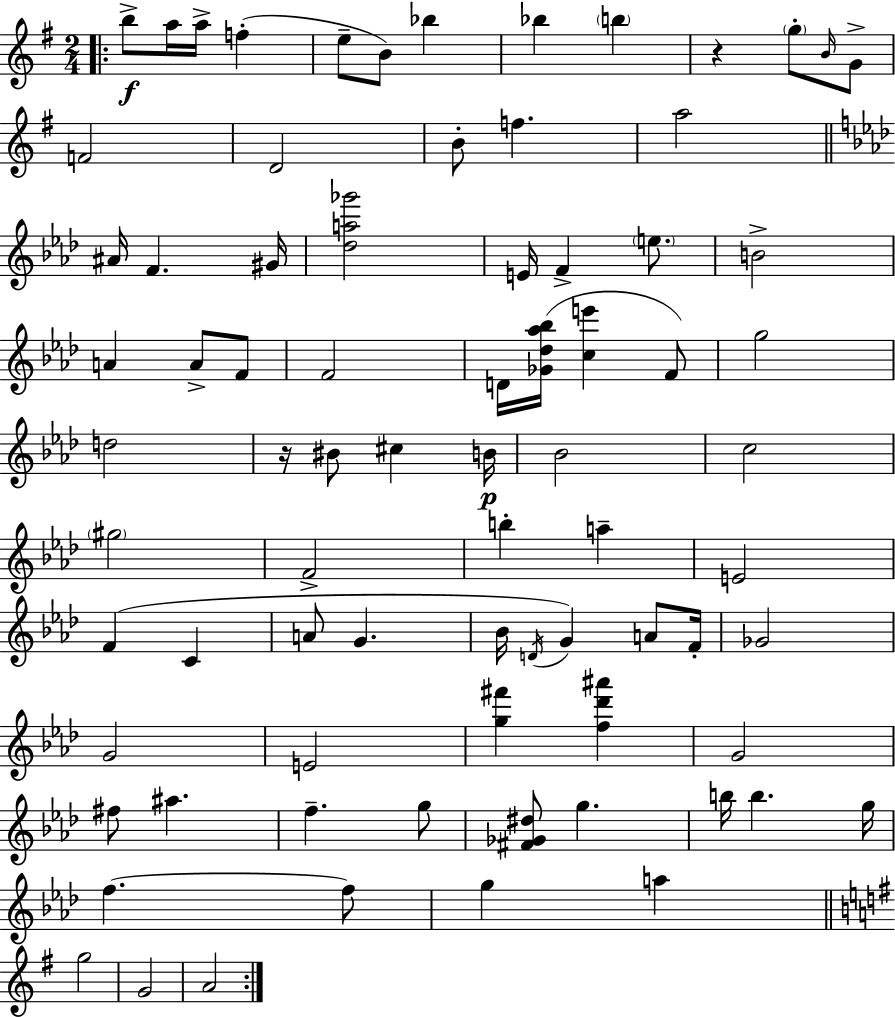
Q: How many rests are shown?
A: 2